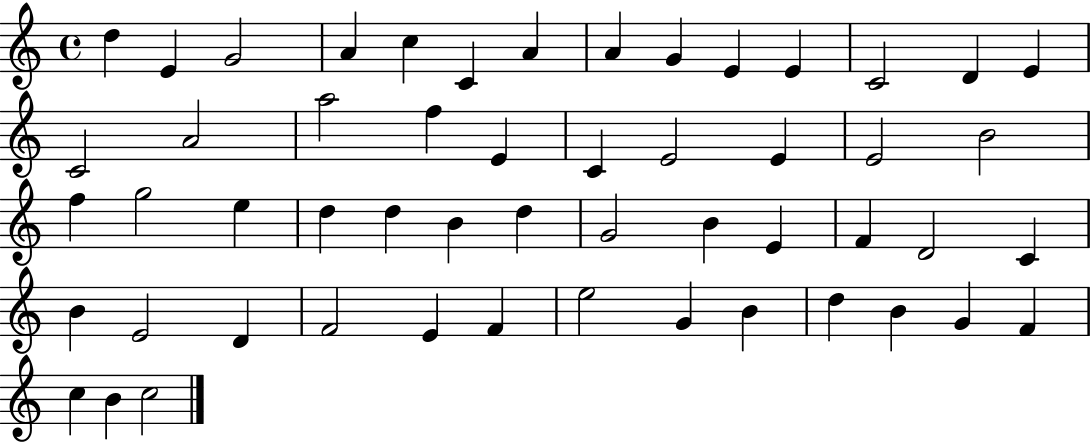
{
  \clef treble
  \time 4/4
  \defaultTimeSignature
  \key c \major
  d''4 e'4 g'2 | a'4 c''4 c'4 a'4 | a'4 g'4 e'4 e'4 | c'2 d'4 e'4 | \break c'2 a'2 | a''2 f''4 e'4 | c'4 e'2 e'4 | e'2 b'2 | \break f''4 g''2 e''4 | d''4 d''4 b'4 d''4 | g'2 b'4 e'4 | f'4 d'2 c'4 | \break b'4 e'2 d'4 | f'2 e'4 f'4 | e''2 g'4 b'4 | d''4 b'4 g'4 f'4 | \break c''4 b'4 c''2 | \bar "|."
}